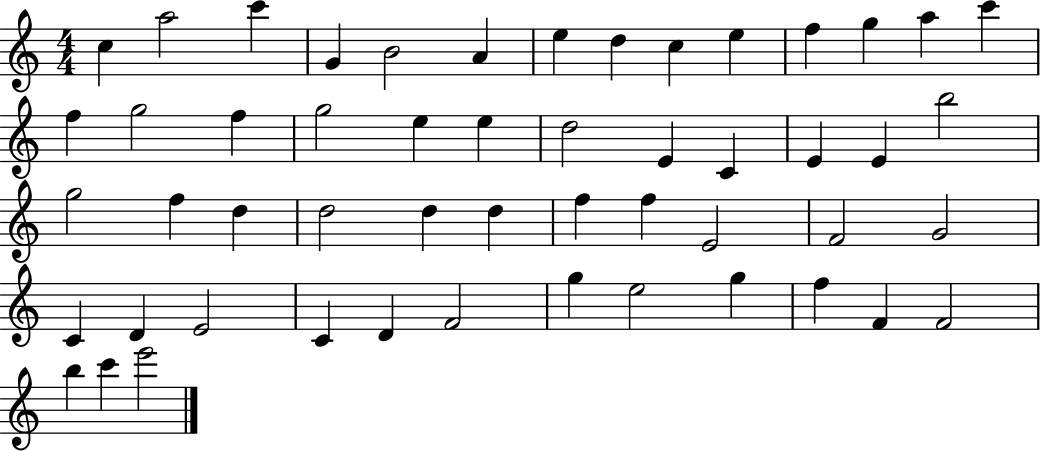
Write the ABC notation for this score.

X:1
T:
M:4/4
L:1/8
K:C
c2 a4 c'2 | G2 B4 A2 | e2 d2 c2 e2 | f2 g2 a2 c'2 |
f2 g4 f2 | g4 e2 e2 | d4 E2 C2 | E2 E2 b4 |
g4 f2 d2 | d4 d2 d2 | f2 f2 E4 | F4 G4 |
C2 D2 E4 | C2 D2 F4 | g2 e4 g2 | f2 F2 F4 |
b2 c'2 e'4 |]